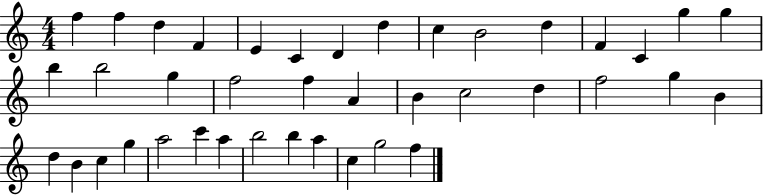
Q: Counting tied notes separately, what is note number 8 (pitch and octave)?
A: D5